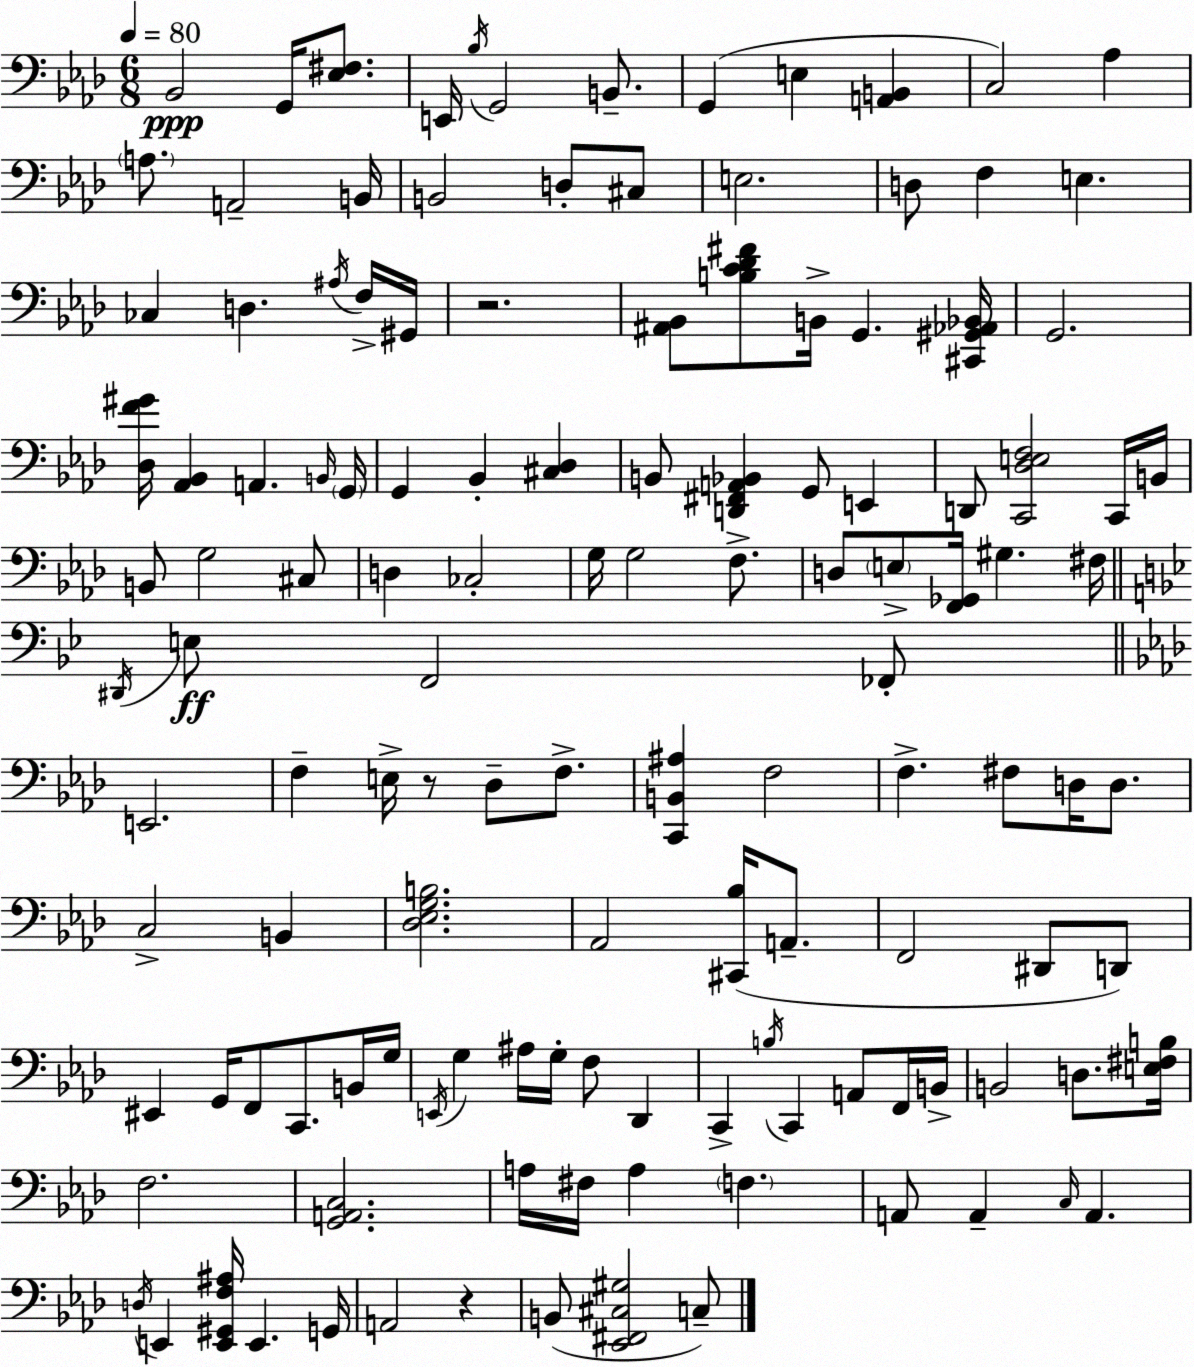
X:1
T:
M:6/8
L:1/8
Q:1/4=80
K:Ab clef=bass
!ppp!B,,4 G,,/2 [E,^F,]3/2 | =E,,/2 {/B,/2} G,,4 !tenuto!=B,,3/2 | (G,,2 =E,2 [=A,,=B,,]2 | C,4) A,2 |
=A,3/2 !tenuto!=A,,4 =B,,/2 | =B,,4 .=D, ^C, | =E,6 | =D, F,2 =E,3 |
_C,2 =D,3 {/^A,/2} !accent!F,/2 ^G,,/2 | z6 | [^A,,B,,] [=B,CD^F] !accent!=B,,/2 G,,3 [^C,,^G,,_A,,_B,,]/2 | G,,6 |
[D,F^G]/2 [A,,B,,]2 =A,,3 {=B,,/2} =G,,/2 | G,,2 .B,,2 [^C,D,]2 | =B,, [=D,,^F,,=A,,_B,,]2 G,, =E,,2 | =D,, [C,,_D,=E,F,]4 C,,/2 =B,,/2 |
=B,, G,4 ^C, | =D,2 ._C,4 | G,/2 G,4 !accent!F,3/2 | =D, !accent!=E, [F,,_G,,]/2 ^G,3 ^F,/2 ||
K:Bb clef=bass
{/^D,,/2} !ff!=E, F,,4 ._F,, ||
K:Ab clef=bass
=E,,6 | !tenuto!F,2 !accent!=E,/2 z !tenuto!D, !accent!F,3/2 | [C,,=B,,^A,]2 F,4 | !accent!F,3 ^F, =D,/2 =D,3/2 |
!accent!C,4 =B,,2 | [D,E,G,=B,]6 | A,,4 ([^C,,B,]/2 !tenuto!=A,,3/2 | F,,4 ^D,, =D,,) |
^E,,2 G,,/2 F,, C,,3/2 =B,,/2 G,/2 | {/=E,,/2} G,2 ^A,/2 .G,/2 F, D,,2 | !accent!C,,2 {/=B,/2} C,,2 =A,, F,,/2 !accent!=B,,/2 | =B,,4 =D,3/2 [=E,^F,=B,]/2 |
F,6 | [G,,=A,,C,]6 | =A,/2 ^F,/2 =A,2 =F,3 | =A,, !tenuto!=A,,2 {C,/2} =A,,3 |
{/=D,/2} =E,,2 [=E,,^G,,F,^A,]/2 =E,,3 =G,,/2 | =A,,4 z2 | (=B,, [E,,^F,,^C,^G,]4 !tenuto!=C,) |]